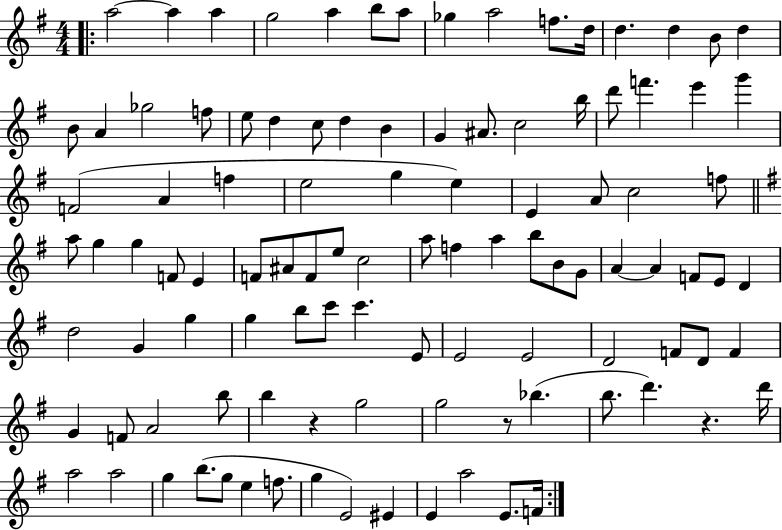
A5/h A5/q A5/q G5/h A5/q B5/e A5/e Gb5/q A5/h F5/e. D5/s D5/q. D5/q B4/e D5/q B4/e A4/q Gb5/h F5/e E5/e D5/q C5/e D5/q B4/q G4/q A#4/e. C5/h B5/s D6/e F6/q. E6/q G6/q F4/h A4/q F5/q E5/h G5/q E5/q E4/q A4/e C5/h F5/e A5/e G5/q G5/q F4/e E4/q F4/e A#4/e F4/e E5/e C5/h A5/e F5/q A5/q B5/e B4/e G4/e A4/q A4/q F4/e E4/e D4/q D5/h G4/q G5/q G5/q B5/e C6/e C6/q. E4/e E4/h E4/h D4/h F4/e D4/e F4/q G4/q F4/e A4/h B5/e B5/q R/q G5/h G5/h R/e Bb5/q. B5/e. D6/q. R/q. D6/s A5/h A5/h G5/q B5/e. G5/e E5/q F5/e. G5/q E4/h E#4/q E4/q A5/h E4/e. F4/s